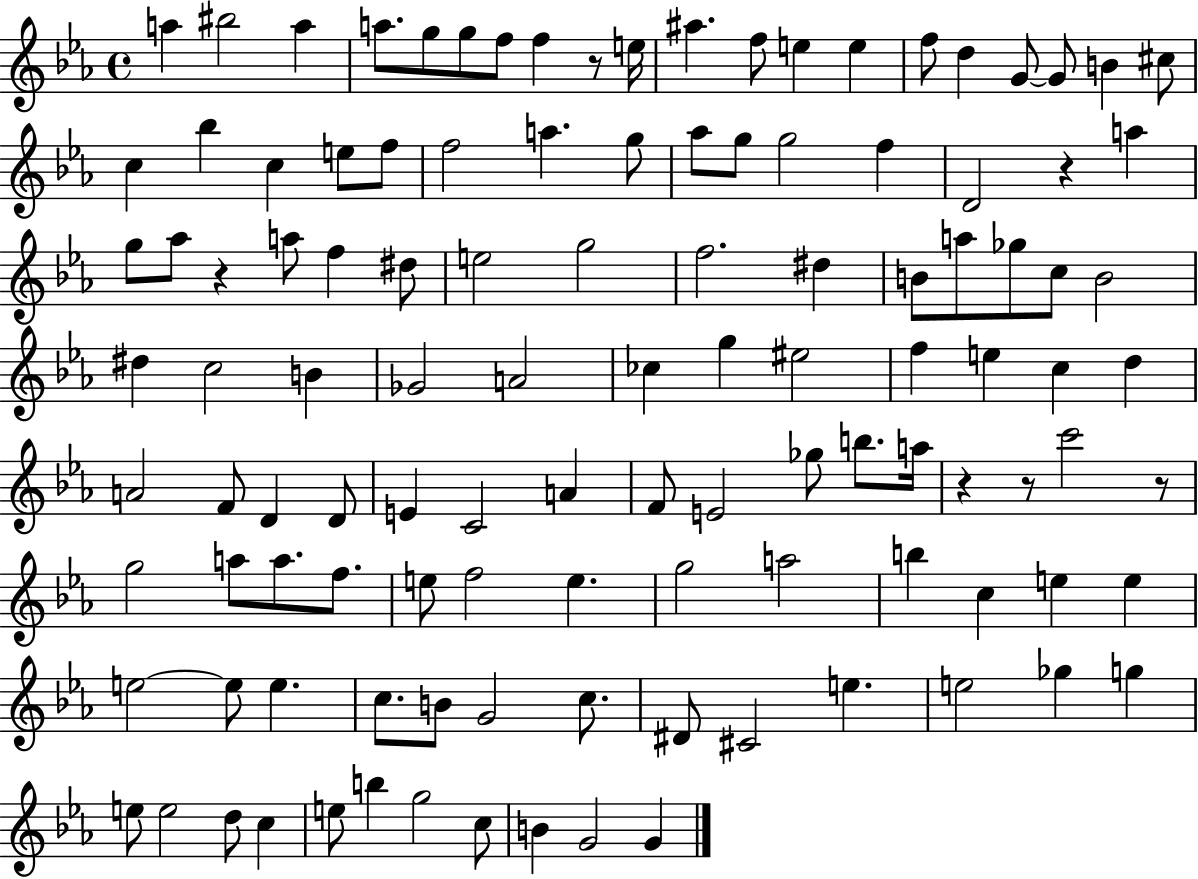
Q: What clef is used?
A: treble